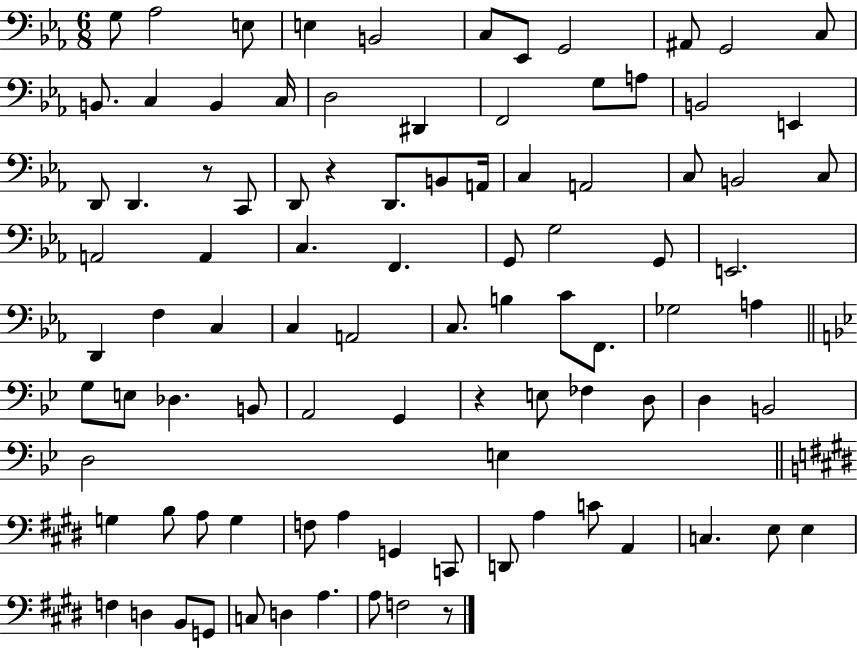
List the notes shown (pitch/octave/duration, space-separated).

G3/e Ab3/h E3/e E3/q B2/h C3/e Eb2/e G2/h A#2/e G2/h C3/e B2/e. C3/q B2/q C3/s D3/h D#2/q F2/h G3/e A3/e B2/h E2/q D2/e D2/q. R/e C2/e D2/e R/q D2/e. B2/e A2/s C3/q A2/h C3/e B2/h C3/e A2/h A2/q C3/q. F2/q. G2/e G3/h G2/e E2/h. D2/q F3/q C3/q C3/q A2/h C3/e. B3/q C4/e F2/e. Gb3/h A3/q G3/e E3/e Db3/q. B2/e A2/h G2/q R/q E3/e Fb3/q D3/e D3/q B2/h D3/h E3/q G3/q B3/e A3/e G3/q F3/e A3/q G2/q C2/e D2/e A3/q C4/e A2/q C3/q. E3/e E3/q F3/q D3/q B2/e G2/e C3/e D3/q A3/q. A3/e F3/h R/e